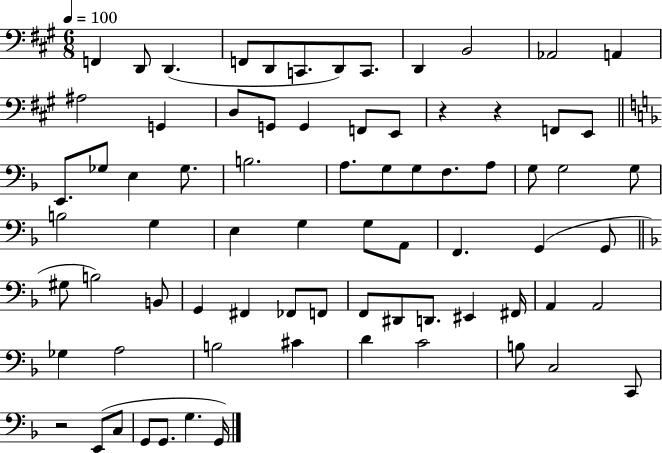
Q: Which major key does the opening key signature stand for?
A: A major